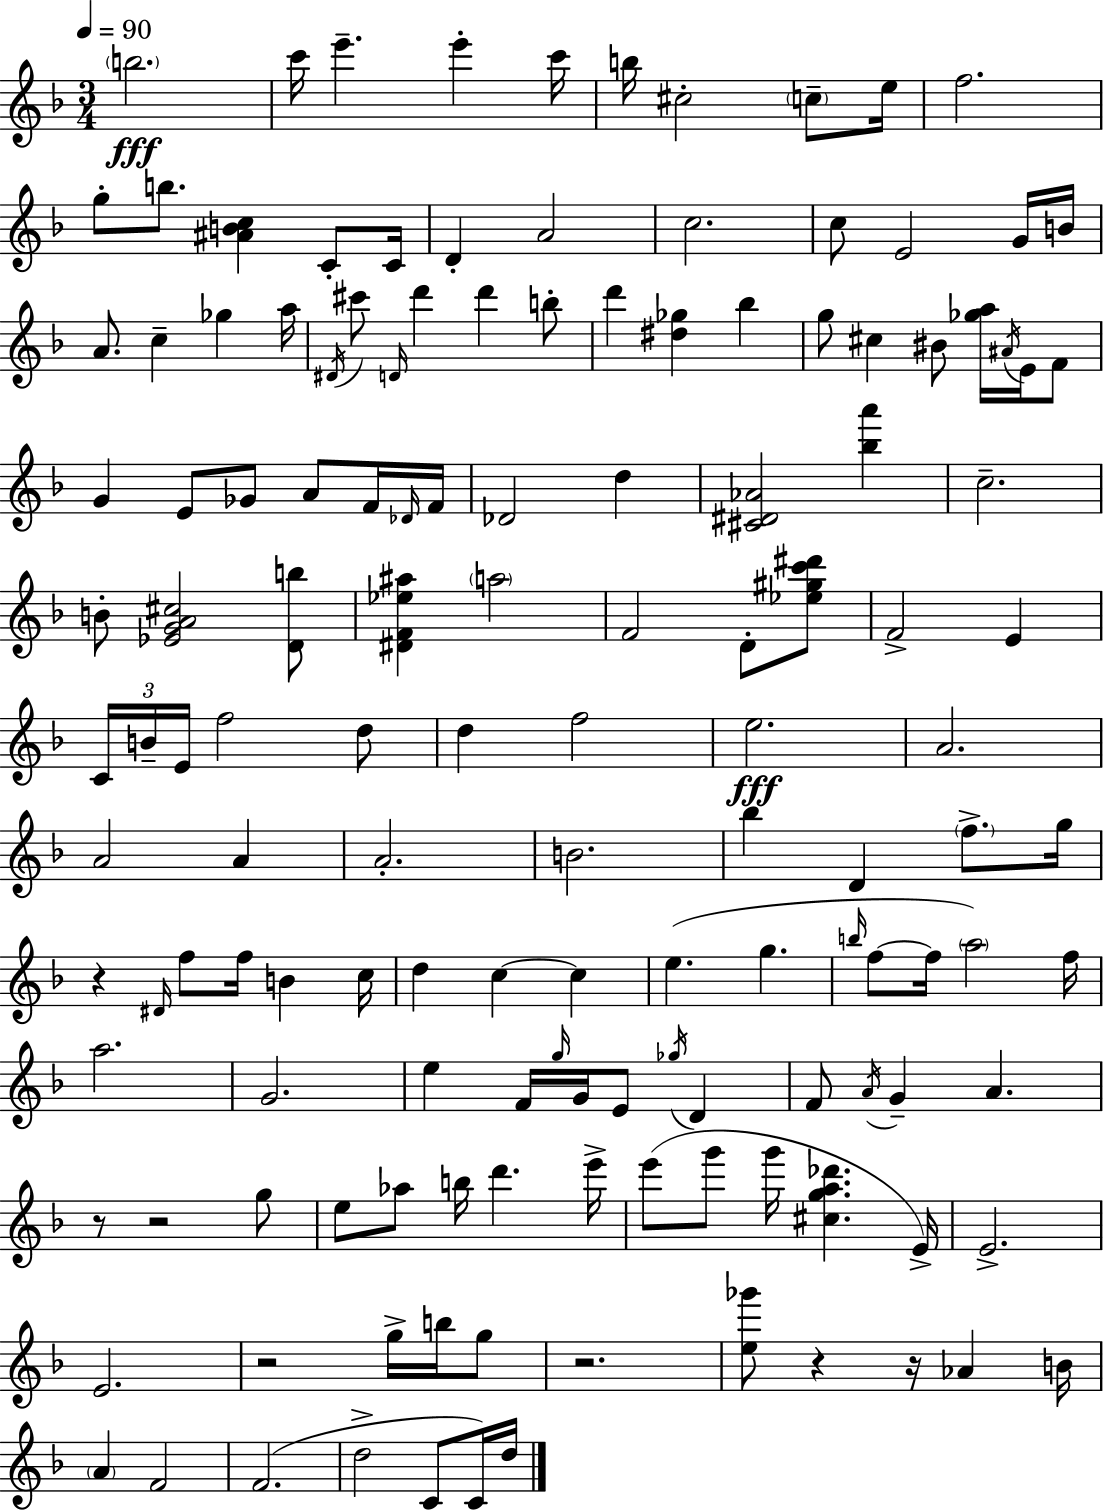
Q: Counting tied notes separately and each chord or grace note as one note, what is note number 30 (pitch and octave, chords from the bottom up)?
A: D6